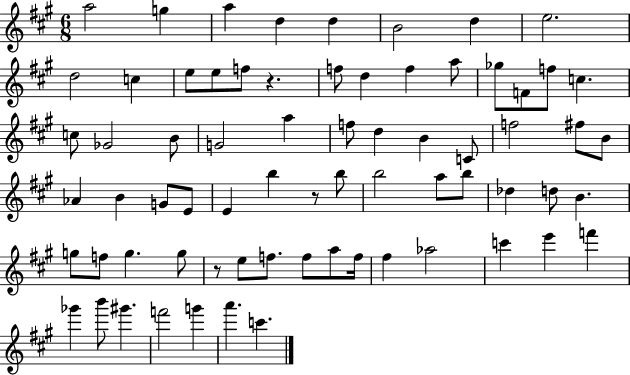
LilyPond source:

{
  \clef treble
  \numericTimeSignature
  \time 6/8
  \key a \major
  a''2 g''4 | a''4 d''4 d''4 | b'2 d''4 | e''2. | \break d''2 c''4 | e''8 e''8 f''8 r4. | f''8 d''4 f''4 a''8 | ges''8 f'8 f''8 c''4. | \break c''8 ges'2 b'8 | g'2 a''4 | f''8 d''4 b'4 c'8 | f''2 fis''8 b'8 | \break aes'4 b'4 g'8 e'8 | e'4 b''4 r8 b''8 | b''2 a''8 b''8 | des''4 d''8 b'4. | \break g''8 f''8 g''4. g''8 | r8 e''8 f''8. f''8 a''8 f''16 | fis''4 aes''2 | c'''4 e'''4 f'''4 | \break ges'''4 b'''8 gis'''4. | f'''2 g'''4 | a'''4. c'''4. | \bar "|."
}